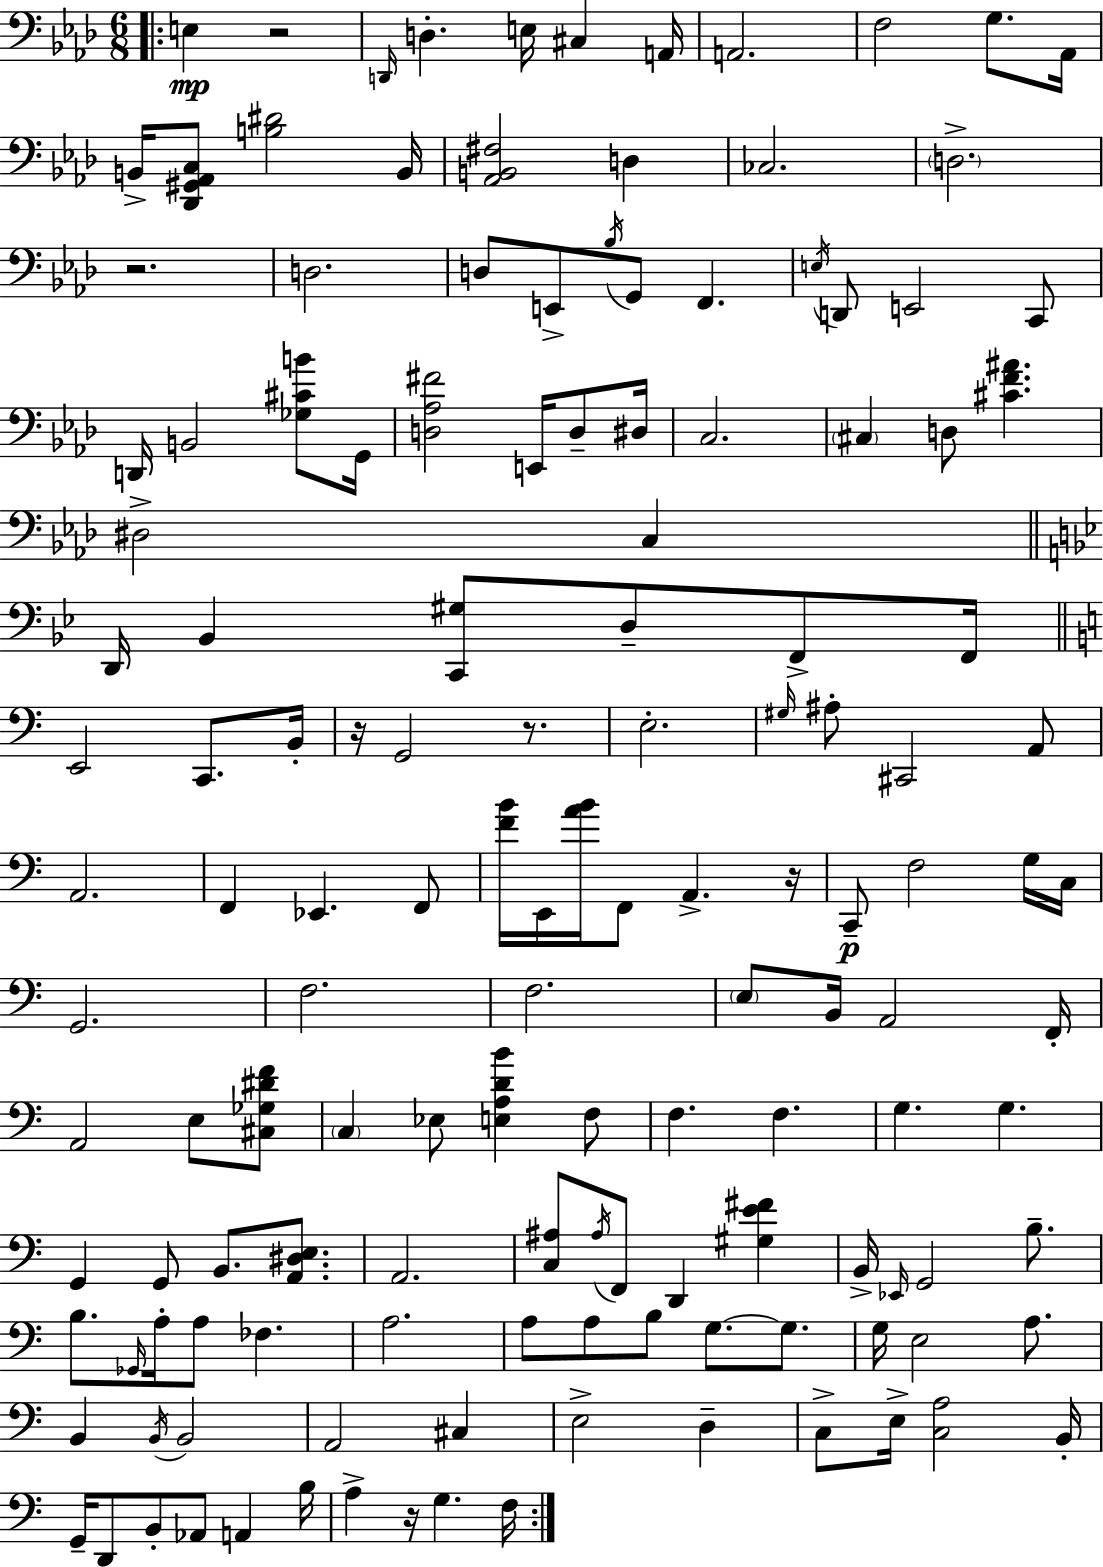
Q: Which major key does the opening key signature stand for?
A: Ab major